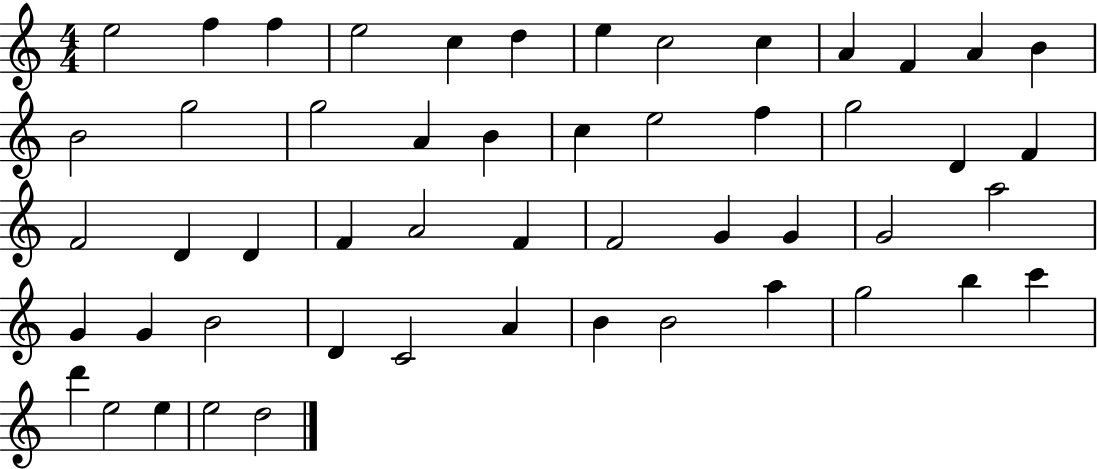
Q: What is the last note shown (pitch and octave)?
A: D5